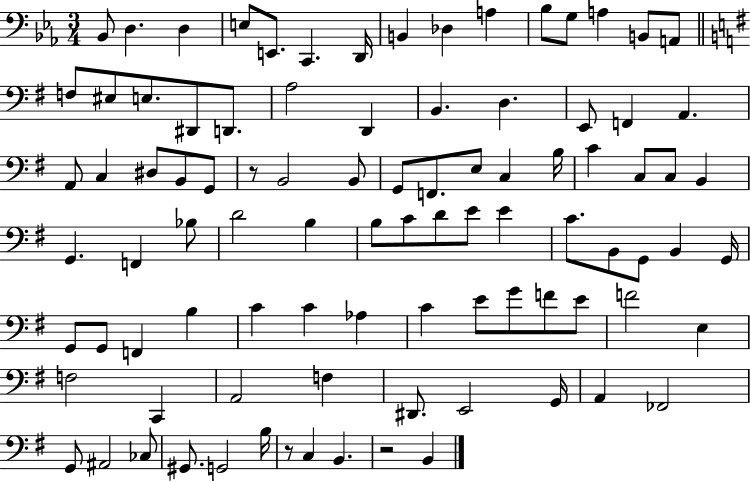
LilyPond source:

{
  \clef bass
  \numericTimeSignature
  \time 3/4
  \key ees \major
  bes,8 d4. d4 | e8 e,8. c,4. d,16 | b,4 des4 a4 | bes8 g8 a4 b,8 a,8 | \break \bar "||" \break \key e \minor f8 eis8 e8. dis,8 d,8. | a2 d,4 | b,4. d4. | e,8 f,4 a,4. | \break a,8 c4 dis8 b,8 g,8 | r8 b,2 b,8 | g,8 f,8. e8 c4 b16 | c'4 c8 c8 b,4 | \break g,4. f,4 bes8 | d'2 b4 | b8 c'8 d'8 e'8 e'4 | c'8. b,8 g,8 b,4 g,16 | \break g,8 g,8 f,4 b4 | c'4 c'4 aes4 | c'4 e'8 g'8 f'8 e'8 | f'2 e4 | \break f2 c,4 | a,2 f4 | dis,8. e,2 g,16 | a,4 fes,2 | \break g,8 ais,2 ces8 | gis,8. g,2 b16 | r8 c4 b,4. | r2 b,4 | \break \bar "|."
}